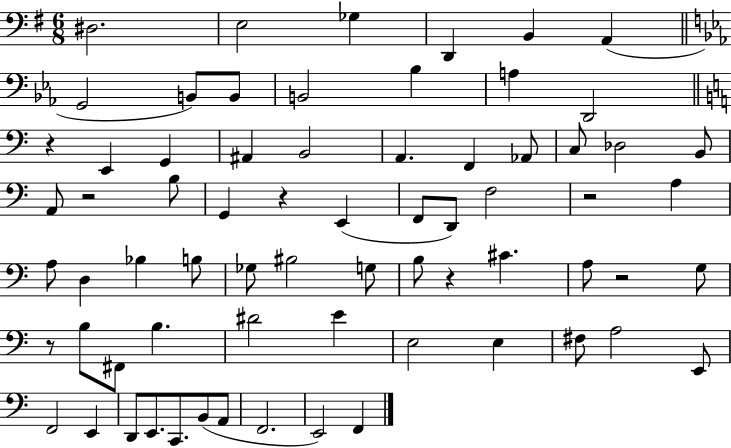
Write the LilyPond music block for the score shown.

{
  \clef bass
  \numericTimeSignature
  \time 6/8
  \key g \major
  dis2. | e2 ges4 | d,4 b,4 a,4( | \bar "||" \break \key c \minor g,2 b,8) b,8 | b,2 bes4 | a4 d,2 | \bar "||" \break \key a \minor r4 e,4 g,4 | ais,4 b,2 | a,4. f,4 aes,8 | c8 des2 b,8 | \break a,8 r2 b8 | g,4 r4 e,4( | f,8 d,8) f2 | r2 a4 | \break a8 d4 bes4 b8 | ges8 bis2 g8 | b8 r4 cis'4. | a8 r2 g8 | \break r8 b8 fis,8 b4. | dis'2 e'4 | e2 e4 | fis8 a2 e,8 | \break f,2 e,4 | d,8 e,8. c,8. b,8( a,8 | f,2. | e,2) f,4 | \break \bar "|."
}